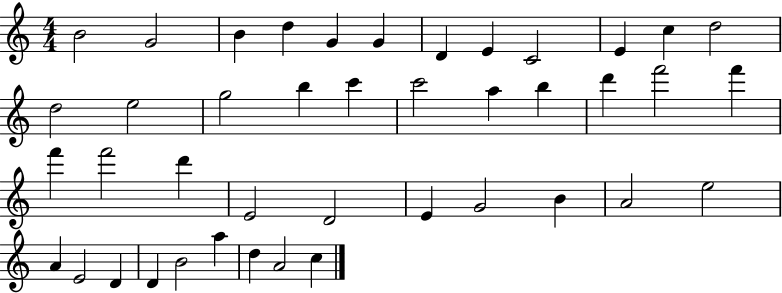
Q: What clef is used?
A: treble